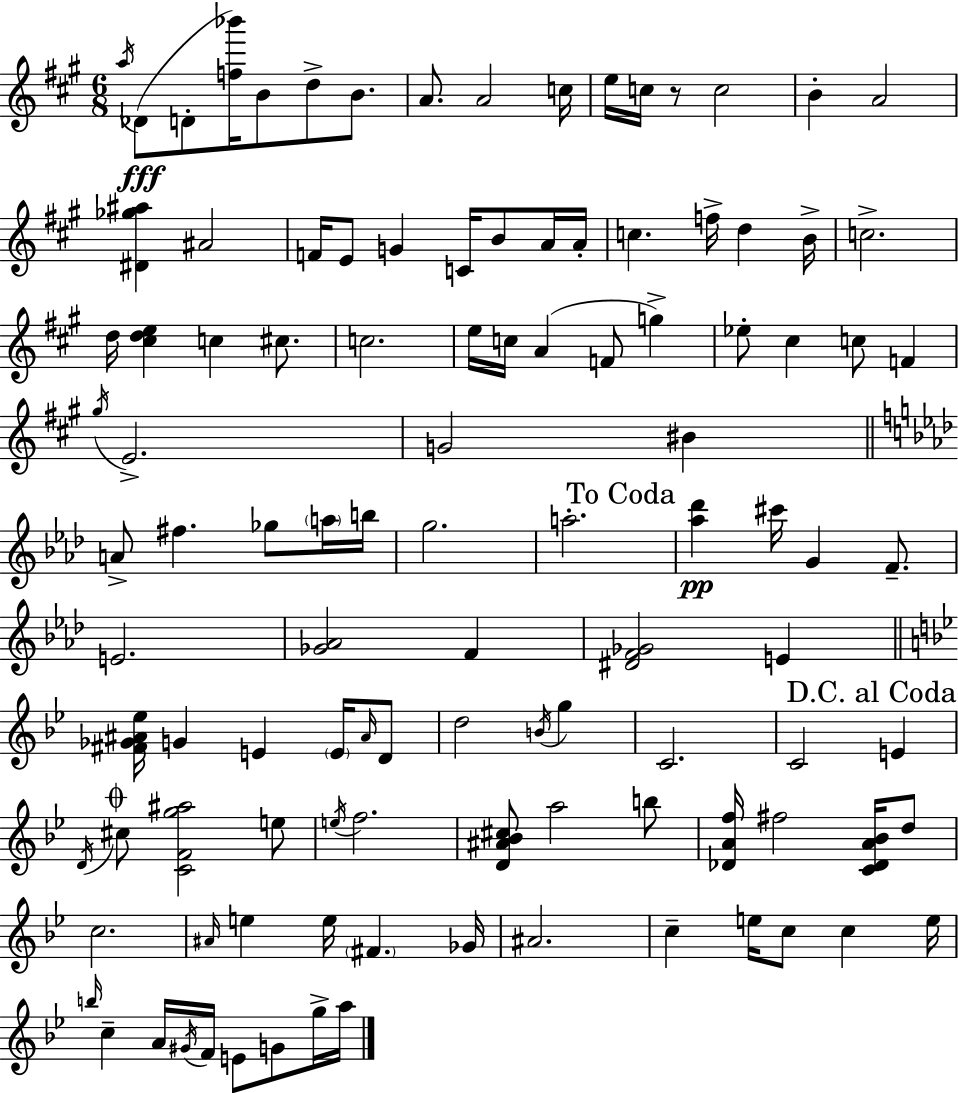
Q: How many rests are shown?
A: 1